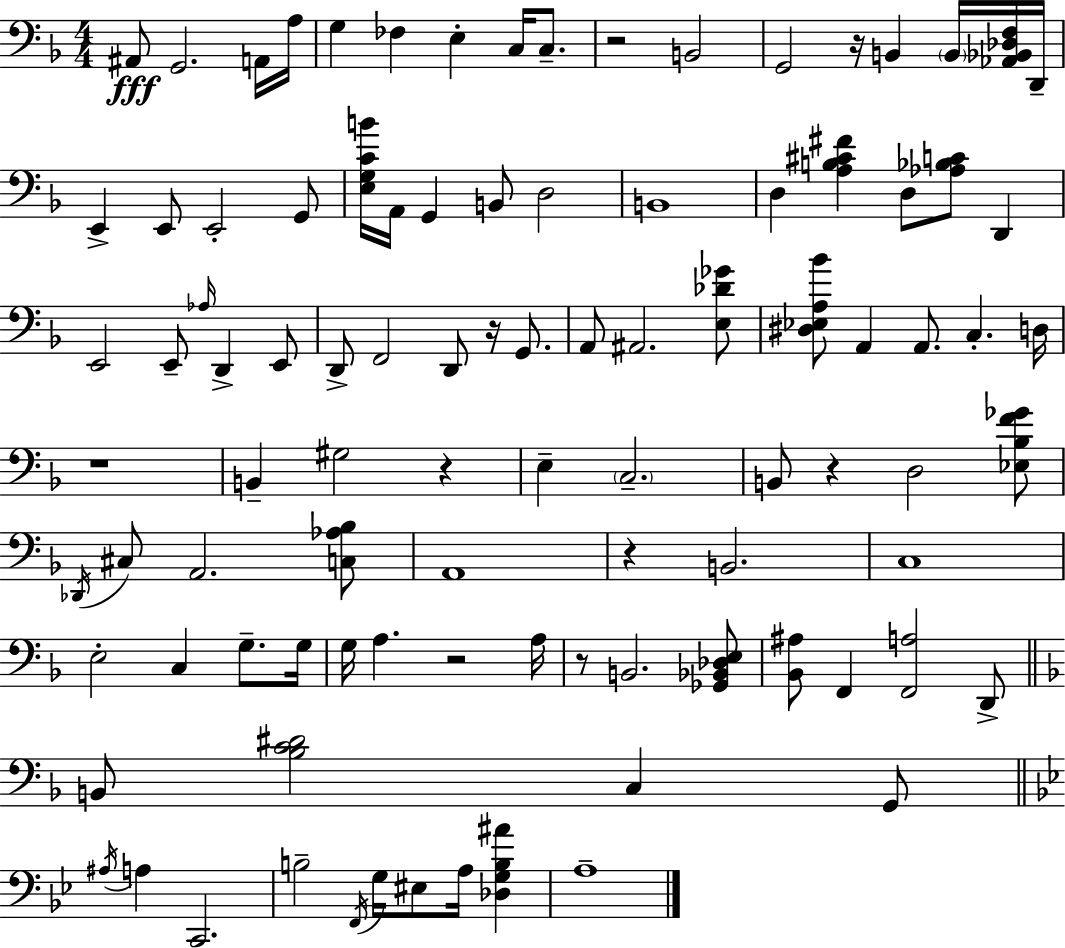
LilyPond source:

{
  \clef bass
  \numericTimeSignature
  \time 4/4
  \key d \minor
  ais,8\fff g,2. a,16 a16 | g4 fes4 e4-. c16 c8.-- | r2 b,2 | g,2 r16 b,4 \parenthesize b,16 <aes, bes, des f>16 d,16-- | \break e,4-> e,8 e,2-. g,8 | <e g c' b'>16 a,16 g,4 b,8 d2 | b,1 | d4 <a b cis' fis'>4 d8 <aes bes c'>8 d,4 | \break e,2 e,8-- \grace { aes16 } d,4-> e,8 | d,8-> f,2 d,8 r16 g,8. | a,8 ais,2. <e des' ges'>8 | <dis ees a bes'>8 a,4 a,8. c4.-. d16 | \break r1 | b,4-- gis2 r4 | e4-- \parenthesize c2.-- | b,8 r4 d2 <ees bes f' ges'>8 | \break \acciaccatura { des,16 } cis8 a,2. <c aes bes>8 | a,1 | r4 b,2. | c1 | \break e2-. c4 g8.-- g16 | g16 a4. r2 a16 | r8 b,2. <ges, bes, des e>8 | <bes, ais>8 f,4 <f, a>2 d,8-> | \break \bar "||" \break \key f \major b,8 <bes c' dis'>2 c4 g,8 | \bar "||" \break \key bes \major \acciaccatura { ais16 } a4 c,2. | b2-- \acciaccatura { f,16 } g16 eis8 a16 <des g b ais'>4 | a1-- | \bar "|."
}